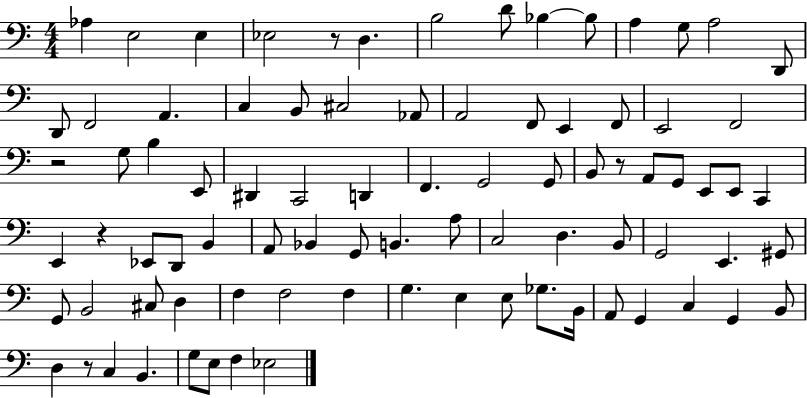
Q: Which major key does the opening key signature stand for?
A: C major